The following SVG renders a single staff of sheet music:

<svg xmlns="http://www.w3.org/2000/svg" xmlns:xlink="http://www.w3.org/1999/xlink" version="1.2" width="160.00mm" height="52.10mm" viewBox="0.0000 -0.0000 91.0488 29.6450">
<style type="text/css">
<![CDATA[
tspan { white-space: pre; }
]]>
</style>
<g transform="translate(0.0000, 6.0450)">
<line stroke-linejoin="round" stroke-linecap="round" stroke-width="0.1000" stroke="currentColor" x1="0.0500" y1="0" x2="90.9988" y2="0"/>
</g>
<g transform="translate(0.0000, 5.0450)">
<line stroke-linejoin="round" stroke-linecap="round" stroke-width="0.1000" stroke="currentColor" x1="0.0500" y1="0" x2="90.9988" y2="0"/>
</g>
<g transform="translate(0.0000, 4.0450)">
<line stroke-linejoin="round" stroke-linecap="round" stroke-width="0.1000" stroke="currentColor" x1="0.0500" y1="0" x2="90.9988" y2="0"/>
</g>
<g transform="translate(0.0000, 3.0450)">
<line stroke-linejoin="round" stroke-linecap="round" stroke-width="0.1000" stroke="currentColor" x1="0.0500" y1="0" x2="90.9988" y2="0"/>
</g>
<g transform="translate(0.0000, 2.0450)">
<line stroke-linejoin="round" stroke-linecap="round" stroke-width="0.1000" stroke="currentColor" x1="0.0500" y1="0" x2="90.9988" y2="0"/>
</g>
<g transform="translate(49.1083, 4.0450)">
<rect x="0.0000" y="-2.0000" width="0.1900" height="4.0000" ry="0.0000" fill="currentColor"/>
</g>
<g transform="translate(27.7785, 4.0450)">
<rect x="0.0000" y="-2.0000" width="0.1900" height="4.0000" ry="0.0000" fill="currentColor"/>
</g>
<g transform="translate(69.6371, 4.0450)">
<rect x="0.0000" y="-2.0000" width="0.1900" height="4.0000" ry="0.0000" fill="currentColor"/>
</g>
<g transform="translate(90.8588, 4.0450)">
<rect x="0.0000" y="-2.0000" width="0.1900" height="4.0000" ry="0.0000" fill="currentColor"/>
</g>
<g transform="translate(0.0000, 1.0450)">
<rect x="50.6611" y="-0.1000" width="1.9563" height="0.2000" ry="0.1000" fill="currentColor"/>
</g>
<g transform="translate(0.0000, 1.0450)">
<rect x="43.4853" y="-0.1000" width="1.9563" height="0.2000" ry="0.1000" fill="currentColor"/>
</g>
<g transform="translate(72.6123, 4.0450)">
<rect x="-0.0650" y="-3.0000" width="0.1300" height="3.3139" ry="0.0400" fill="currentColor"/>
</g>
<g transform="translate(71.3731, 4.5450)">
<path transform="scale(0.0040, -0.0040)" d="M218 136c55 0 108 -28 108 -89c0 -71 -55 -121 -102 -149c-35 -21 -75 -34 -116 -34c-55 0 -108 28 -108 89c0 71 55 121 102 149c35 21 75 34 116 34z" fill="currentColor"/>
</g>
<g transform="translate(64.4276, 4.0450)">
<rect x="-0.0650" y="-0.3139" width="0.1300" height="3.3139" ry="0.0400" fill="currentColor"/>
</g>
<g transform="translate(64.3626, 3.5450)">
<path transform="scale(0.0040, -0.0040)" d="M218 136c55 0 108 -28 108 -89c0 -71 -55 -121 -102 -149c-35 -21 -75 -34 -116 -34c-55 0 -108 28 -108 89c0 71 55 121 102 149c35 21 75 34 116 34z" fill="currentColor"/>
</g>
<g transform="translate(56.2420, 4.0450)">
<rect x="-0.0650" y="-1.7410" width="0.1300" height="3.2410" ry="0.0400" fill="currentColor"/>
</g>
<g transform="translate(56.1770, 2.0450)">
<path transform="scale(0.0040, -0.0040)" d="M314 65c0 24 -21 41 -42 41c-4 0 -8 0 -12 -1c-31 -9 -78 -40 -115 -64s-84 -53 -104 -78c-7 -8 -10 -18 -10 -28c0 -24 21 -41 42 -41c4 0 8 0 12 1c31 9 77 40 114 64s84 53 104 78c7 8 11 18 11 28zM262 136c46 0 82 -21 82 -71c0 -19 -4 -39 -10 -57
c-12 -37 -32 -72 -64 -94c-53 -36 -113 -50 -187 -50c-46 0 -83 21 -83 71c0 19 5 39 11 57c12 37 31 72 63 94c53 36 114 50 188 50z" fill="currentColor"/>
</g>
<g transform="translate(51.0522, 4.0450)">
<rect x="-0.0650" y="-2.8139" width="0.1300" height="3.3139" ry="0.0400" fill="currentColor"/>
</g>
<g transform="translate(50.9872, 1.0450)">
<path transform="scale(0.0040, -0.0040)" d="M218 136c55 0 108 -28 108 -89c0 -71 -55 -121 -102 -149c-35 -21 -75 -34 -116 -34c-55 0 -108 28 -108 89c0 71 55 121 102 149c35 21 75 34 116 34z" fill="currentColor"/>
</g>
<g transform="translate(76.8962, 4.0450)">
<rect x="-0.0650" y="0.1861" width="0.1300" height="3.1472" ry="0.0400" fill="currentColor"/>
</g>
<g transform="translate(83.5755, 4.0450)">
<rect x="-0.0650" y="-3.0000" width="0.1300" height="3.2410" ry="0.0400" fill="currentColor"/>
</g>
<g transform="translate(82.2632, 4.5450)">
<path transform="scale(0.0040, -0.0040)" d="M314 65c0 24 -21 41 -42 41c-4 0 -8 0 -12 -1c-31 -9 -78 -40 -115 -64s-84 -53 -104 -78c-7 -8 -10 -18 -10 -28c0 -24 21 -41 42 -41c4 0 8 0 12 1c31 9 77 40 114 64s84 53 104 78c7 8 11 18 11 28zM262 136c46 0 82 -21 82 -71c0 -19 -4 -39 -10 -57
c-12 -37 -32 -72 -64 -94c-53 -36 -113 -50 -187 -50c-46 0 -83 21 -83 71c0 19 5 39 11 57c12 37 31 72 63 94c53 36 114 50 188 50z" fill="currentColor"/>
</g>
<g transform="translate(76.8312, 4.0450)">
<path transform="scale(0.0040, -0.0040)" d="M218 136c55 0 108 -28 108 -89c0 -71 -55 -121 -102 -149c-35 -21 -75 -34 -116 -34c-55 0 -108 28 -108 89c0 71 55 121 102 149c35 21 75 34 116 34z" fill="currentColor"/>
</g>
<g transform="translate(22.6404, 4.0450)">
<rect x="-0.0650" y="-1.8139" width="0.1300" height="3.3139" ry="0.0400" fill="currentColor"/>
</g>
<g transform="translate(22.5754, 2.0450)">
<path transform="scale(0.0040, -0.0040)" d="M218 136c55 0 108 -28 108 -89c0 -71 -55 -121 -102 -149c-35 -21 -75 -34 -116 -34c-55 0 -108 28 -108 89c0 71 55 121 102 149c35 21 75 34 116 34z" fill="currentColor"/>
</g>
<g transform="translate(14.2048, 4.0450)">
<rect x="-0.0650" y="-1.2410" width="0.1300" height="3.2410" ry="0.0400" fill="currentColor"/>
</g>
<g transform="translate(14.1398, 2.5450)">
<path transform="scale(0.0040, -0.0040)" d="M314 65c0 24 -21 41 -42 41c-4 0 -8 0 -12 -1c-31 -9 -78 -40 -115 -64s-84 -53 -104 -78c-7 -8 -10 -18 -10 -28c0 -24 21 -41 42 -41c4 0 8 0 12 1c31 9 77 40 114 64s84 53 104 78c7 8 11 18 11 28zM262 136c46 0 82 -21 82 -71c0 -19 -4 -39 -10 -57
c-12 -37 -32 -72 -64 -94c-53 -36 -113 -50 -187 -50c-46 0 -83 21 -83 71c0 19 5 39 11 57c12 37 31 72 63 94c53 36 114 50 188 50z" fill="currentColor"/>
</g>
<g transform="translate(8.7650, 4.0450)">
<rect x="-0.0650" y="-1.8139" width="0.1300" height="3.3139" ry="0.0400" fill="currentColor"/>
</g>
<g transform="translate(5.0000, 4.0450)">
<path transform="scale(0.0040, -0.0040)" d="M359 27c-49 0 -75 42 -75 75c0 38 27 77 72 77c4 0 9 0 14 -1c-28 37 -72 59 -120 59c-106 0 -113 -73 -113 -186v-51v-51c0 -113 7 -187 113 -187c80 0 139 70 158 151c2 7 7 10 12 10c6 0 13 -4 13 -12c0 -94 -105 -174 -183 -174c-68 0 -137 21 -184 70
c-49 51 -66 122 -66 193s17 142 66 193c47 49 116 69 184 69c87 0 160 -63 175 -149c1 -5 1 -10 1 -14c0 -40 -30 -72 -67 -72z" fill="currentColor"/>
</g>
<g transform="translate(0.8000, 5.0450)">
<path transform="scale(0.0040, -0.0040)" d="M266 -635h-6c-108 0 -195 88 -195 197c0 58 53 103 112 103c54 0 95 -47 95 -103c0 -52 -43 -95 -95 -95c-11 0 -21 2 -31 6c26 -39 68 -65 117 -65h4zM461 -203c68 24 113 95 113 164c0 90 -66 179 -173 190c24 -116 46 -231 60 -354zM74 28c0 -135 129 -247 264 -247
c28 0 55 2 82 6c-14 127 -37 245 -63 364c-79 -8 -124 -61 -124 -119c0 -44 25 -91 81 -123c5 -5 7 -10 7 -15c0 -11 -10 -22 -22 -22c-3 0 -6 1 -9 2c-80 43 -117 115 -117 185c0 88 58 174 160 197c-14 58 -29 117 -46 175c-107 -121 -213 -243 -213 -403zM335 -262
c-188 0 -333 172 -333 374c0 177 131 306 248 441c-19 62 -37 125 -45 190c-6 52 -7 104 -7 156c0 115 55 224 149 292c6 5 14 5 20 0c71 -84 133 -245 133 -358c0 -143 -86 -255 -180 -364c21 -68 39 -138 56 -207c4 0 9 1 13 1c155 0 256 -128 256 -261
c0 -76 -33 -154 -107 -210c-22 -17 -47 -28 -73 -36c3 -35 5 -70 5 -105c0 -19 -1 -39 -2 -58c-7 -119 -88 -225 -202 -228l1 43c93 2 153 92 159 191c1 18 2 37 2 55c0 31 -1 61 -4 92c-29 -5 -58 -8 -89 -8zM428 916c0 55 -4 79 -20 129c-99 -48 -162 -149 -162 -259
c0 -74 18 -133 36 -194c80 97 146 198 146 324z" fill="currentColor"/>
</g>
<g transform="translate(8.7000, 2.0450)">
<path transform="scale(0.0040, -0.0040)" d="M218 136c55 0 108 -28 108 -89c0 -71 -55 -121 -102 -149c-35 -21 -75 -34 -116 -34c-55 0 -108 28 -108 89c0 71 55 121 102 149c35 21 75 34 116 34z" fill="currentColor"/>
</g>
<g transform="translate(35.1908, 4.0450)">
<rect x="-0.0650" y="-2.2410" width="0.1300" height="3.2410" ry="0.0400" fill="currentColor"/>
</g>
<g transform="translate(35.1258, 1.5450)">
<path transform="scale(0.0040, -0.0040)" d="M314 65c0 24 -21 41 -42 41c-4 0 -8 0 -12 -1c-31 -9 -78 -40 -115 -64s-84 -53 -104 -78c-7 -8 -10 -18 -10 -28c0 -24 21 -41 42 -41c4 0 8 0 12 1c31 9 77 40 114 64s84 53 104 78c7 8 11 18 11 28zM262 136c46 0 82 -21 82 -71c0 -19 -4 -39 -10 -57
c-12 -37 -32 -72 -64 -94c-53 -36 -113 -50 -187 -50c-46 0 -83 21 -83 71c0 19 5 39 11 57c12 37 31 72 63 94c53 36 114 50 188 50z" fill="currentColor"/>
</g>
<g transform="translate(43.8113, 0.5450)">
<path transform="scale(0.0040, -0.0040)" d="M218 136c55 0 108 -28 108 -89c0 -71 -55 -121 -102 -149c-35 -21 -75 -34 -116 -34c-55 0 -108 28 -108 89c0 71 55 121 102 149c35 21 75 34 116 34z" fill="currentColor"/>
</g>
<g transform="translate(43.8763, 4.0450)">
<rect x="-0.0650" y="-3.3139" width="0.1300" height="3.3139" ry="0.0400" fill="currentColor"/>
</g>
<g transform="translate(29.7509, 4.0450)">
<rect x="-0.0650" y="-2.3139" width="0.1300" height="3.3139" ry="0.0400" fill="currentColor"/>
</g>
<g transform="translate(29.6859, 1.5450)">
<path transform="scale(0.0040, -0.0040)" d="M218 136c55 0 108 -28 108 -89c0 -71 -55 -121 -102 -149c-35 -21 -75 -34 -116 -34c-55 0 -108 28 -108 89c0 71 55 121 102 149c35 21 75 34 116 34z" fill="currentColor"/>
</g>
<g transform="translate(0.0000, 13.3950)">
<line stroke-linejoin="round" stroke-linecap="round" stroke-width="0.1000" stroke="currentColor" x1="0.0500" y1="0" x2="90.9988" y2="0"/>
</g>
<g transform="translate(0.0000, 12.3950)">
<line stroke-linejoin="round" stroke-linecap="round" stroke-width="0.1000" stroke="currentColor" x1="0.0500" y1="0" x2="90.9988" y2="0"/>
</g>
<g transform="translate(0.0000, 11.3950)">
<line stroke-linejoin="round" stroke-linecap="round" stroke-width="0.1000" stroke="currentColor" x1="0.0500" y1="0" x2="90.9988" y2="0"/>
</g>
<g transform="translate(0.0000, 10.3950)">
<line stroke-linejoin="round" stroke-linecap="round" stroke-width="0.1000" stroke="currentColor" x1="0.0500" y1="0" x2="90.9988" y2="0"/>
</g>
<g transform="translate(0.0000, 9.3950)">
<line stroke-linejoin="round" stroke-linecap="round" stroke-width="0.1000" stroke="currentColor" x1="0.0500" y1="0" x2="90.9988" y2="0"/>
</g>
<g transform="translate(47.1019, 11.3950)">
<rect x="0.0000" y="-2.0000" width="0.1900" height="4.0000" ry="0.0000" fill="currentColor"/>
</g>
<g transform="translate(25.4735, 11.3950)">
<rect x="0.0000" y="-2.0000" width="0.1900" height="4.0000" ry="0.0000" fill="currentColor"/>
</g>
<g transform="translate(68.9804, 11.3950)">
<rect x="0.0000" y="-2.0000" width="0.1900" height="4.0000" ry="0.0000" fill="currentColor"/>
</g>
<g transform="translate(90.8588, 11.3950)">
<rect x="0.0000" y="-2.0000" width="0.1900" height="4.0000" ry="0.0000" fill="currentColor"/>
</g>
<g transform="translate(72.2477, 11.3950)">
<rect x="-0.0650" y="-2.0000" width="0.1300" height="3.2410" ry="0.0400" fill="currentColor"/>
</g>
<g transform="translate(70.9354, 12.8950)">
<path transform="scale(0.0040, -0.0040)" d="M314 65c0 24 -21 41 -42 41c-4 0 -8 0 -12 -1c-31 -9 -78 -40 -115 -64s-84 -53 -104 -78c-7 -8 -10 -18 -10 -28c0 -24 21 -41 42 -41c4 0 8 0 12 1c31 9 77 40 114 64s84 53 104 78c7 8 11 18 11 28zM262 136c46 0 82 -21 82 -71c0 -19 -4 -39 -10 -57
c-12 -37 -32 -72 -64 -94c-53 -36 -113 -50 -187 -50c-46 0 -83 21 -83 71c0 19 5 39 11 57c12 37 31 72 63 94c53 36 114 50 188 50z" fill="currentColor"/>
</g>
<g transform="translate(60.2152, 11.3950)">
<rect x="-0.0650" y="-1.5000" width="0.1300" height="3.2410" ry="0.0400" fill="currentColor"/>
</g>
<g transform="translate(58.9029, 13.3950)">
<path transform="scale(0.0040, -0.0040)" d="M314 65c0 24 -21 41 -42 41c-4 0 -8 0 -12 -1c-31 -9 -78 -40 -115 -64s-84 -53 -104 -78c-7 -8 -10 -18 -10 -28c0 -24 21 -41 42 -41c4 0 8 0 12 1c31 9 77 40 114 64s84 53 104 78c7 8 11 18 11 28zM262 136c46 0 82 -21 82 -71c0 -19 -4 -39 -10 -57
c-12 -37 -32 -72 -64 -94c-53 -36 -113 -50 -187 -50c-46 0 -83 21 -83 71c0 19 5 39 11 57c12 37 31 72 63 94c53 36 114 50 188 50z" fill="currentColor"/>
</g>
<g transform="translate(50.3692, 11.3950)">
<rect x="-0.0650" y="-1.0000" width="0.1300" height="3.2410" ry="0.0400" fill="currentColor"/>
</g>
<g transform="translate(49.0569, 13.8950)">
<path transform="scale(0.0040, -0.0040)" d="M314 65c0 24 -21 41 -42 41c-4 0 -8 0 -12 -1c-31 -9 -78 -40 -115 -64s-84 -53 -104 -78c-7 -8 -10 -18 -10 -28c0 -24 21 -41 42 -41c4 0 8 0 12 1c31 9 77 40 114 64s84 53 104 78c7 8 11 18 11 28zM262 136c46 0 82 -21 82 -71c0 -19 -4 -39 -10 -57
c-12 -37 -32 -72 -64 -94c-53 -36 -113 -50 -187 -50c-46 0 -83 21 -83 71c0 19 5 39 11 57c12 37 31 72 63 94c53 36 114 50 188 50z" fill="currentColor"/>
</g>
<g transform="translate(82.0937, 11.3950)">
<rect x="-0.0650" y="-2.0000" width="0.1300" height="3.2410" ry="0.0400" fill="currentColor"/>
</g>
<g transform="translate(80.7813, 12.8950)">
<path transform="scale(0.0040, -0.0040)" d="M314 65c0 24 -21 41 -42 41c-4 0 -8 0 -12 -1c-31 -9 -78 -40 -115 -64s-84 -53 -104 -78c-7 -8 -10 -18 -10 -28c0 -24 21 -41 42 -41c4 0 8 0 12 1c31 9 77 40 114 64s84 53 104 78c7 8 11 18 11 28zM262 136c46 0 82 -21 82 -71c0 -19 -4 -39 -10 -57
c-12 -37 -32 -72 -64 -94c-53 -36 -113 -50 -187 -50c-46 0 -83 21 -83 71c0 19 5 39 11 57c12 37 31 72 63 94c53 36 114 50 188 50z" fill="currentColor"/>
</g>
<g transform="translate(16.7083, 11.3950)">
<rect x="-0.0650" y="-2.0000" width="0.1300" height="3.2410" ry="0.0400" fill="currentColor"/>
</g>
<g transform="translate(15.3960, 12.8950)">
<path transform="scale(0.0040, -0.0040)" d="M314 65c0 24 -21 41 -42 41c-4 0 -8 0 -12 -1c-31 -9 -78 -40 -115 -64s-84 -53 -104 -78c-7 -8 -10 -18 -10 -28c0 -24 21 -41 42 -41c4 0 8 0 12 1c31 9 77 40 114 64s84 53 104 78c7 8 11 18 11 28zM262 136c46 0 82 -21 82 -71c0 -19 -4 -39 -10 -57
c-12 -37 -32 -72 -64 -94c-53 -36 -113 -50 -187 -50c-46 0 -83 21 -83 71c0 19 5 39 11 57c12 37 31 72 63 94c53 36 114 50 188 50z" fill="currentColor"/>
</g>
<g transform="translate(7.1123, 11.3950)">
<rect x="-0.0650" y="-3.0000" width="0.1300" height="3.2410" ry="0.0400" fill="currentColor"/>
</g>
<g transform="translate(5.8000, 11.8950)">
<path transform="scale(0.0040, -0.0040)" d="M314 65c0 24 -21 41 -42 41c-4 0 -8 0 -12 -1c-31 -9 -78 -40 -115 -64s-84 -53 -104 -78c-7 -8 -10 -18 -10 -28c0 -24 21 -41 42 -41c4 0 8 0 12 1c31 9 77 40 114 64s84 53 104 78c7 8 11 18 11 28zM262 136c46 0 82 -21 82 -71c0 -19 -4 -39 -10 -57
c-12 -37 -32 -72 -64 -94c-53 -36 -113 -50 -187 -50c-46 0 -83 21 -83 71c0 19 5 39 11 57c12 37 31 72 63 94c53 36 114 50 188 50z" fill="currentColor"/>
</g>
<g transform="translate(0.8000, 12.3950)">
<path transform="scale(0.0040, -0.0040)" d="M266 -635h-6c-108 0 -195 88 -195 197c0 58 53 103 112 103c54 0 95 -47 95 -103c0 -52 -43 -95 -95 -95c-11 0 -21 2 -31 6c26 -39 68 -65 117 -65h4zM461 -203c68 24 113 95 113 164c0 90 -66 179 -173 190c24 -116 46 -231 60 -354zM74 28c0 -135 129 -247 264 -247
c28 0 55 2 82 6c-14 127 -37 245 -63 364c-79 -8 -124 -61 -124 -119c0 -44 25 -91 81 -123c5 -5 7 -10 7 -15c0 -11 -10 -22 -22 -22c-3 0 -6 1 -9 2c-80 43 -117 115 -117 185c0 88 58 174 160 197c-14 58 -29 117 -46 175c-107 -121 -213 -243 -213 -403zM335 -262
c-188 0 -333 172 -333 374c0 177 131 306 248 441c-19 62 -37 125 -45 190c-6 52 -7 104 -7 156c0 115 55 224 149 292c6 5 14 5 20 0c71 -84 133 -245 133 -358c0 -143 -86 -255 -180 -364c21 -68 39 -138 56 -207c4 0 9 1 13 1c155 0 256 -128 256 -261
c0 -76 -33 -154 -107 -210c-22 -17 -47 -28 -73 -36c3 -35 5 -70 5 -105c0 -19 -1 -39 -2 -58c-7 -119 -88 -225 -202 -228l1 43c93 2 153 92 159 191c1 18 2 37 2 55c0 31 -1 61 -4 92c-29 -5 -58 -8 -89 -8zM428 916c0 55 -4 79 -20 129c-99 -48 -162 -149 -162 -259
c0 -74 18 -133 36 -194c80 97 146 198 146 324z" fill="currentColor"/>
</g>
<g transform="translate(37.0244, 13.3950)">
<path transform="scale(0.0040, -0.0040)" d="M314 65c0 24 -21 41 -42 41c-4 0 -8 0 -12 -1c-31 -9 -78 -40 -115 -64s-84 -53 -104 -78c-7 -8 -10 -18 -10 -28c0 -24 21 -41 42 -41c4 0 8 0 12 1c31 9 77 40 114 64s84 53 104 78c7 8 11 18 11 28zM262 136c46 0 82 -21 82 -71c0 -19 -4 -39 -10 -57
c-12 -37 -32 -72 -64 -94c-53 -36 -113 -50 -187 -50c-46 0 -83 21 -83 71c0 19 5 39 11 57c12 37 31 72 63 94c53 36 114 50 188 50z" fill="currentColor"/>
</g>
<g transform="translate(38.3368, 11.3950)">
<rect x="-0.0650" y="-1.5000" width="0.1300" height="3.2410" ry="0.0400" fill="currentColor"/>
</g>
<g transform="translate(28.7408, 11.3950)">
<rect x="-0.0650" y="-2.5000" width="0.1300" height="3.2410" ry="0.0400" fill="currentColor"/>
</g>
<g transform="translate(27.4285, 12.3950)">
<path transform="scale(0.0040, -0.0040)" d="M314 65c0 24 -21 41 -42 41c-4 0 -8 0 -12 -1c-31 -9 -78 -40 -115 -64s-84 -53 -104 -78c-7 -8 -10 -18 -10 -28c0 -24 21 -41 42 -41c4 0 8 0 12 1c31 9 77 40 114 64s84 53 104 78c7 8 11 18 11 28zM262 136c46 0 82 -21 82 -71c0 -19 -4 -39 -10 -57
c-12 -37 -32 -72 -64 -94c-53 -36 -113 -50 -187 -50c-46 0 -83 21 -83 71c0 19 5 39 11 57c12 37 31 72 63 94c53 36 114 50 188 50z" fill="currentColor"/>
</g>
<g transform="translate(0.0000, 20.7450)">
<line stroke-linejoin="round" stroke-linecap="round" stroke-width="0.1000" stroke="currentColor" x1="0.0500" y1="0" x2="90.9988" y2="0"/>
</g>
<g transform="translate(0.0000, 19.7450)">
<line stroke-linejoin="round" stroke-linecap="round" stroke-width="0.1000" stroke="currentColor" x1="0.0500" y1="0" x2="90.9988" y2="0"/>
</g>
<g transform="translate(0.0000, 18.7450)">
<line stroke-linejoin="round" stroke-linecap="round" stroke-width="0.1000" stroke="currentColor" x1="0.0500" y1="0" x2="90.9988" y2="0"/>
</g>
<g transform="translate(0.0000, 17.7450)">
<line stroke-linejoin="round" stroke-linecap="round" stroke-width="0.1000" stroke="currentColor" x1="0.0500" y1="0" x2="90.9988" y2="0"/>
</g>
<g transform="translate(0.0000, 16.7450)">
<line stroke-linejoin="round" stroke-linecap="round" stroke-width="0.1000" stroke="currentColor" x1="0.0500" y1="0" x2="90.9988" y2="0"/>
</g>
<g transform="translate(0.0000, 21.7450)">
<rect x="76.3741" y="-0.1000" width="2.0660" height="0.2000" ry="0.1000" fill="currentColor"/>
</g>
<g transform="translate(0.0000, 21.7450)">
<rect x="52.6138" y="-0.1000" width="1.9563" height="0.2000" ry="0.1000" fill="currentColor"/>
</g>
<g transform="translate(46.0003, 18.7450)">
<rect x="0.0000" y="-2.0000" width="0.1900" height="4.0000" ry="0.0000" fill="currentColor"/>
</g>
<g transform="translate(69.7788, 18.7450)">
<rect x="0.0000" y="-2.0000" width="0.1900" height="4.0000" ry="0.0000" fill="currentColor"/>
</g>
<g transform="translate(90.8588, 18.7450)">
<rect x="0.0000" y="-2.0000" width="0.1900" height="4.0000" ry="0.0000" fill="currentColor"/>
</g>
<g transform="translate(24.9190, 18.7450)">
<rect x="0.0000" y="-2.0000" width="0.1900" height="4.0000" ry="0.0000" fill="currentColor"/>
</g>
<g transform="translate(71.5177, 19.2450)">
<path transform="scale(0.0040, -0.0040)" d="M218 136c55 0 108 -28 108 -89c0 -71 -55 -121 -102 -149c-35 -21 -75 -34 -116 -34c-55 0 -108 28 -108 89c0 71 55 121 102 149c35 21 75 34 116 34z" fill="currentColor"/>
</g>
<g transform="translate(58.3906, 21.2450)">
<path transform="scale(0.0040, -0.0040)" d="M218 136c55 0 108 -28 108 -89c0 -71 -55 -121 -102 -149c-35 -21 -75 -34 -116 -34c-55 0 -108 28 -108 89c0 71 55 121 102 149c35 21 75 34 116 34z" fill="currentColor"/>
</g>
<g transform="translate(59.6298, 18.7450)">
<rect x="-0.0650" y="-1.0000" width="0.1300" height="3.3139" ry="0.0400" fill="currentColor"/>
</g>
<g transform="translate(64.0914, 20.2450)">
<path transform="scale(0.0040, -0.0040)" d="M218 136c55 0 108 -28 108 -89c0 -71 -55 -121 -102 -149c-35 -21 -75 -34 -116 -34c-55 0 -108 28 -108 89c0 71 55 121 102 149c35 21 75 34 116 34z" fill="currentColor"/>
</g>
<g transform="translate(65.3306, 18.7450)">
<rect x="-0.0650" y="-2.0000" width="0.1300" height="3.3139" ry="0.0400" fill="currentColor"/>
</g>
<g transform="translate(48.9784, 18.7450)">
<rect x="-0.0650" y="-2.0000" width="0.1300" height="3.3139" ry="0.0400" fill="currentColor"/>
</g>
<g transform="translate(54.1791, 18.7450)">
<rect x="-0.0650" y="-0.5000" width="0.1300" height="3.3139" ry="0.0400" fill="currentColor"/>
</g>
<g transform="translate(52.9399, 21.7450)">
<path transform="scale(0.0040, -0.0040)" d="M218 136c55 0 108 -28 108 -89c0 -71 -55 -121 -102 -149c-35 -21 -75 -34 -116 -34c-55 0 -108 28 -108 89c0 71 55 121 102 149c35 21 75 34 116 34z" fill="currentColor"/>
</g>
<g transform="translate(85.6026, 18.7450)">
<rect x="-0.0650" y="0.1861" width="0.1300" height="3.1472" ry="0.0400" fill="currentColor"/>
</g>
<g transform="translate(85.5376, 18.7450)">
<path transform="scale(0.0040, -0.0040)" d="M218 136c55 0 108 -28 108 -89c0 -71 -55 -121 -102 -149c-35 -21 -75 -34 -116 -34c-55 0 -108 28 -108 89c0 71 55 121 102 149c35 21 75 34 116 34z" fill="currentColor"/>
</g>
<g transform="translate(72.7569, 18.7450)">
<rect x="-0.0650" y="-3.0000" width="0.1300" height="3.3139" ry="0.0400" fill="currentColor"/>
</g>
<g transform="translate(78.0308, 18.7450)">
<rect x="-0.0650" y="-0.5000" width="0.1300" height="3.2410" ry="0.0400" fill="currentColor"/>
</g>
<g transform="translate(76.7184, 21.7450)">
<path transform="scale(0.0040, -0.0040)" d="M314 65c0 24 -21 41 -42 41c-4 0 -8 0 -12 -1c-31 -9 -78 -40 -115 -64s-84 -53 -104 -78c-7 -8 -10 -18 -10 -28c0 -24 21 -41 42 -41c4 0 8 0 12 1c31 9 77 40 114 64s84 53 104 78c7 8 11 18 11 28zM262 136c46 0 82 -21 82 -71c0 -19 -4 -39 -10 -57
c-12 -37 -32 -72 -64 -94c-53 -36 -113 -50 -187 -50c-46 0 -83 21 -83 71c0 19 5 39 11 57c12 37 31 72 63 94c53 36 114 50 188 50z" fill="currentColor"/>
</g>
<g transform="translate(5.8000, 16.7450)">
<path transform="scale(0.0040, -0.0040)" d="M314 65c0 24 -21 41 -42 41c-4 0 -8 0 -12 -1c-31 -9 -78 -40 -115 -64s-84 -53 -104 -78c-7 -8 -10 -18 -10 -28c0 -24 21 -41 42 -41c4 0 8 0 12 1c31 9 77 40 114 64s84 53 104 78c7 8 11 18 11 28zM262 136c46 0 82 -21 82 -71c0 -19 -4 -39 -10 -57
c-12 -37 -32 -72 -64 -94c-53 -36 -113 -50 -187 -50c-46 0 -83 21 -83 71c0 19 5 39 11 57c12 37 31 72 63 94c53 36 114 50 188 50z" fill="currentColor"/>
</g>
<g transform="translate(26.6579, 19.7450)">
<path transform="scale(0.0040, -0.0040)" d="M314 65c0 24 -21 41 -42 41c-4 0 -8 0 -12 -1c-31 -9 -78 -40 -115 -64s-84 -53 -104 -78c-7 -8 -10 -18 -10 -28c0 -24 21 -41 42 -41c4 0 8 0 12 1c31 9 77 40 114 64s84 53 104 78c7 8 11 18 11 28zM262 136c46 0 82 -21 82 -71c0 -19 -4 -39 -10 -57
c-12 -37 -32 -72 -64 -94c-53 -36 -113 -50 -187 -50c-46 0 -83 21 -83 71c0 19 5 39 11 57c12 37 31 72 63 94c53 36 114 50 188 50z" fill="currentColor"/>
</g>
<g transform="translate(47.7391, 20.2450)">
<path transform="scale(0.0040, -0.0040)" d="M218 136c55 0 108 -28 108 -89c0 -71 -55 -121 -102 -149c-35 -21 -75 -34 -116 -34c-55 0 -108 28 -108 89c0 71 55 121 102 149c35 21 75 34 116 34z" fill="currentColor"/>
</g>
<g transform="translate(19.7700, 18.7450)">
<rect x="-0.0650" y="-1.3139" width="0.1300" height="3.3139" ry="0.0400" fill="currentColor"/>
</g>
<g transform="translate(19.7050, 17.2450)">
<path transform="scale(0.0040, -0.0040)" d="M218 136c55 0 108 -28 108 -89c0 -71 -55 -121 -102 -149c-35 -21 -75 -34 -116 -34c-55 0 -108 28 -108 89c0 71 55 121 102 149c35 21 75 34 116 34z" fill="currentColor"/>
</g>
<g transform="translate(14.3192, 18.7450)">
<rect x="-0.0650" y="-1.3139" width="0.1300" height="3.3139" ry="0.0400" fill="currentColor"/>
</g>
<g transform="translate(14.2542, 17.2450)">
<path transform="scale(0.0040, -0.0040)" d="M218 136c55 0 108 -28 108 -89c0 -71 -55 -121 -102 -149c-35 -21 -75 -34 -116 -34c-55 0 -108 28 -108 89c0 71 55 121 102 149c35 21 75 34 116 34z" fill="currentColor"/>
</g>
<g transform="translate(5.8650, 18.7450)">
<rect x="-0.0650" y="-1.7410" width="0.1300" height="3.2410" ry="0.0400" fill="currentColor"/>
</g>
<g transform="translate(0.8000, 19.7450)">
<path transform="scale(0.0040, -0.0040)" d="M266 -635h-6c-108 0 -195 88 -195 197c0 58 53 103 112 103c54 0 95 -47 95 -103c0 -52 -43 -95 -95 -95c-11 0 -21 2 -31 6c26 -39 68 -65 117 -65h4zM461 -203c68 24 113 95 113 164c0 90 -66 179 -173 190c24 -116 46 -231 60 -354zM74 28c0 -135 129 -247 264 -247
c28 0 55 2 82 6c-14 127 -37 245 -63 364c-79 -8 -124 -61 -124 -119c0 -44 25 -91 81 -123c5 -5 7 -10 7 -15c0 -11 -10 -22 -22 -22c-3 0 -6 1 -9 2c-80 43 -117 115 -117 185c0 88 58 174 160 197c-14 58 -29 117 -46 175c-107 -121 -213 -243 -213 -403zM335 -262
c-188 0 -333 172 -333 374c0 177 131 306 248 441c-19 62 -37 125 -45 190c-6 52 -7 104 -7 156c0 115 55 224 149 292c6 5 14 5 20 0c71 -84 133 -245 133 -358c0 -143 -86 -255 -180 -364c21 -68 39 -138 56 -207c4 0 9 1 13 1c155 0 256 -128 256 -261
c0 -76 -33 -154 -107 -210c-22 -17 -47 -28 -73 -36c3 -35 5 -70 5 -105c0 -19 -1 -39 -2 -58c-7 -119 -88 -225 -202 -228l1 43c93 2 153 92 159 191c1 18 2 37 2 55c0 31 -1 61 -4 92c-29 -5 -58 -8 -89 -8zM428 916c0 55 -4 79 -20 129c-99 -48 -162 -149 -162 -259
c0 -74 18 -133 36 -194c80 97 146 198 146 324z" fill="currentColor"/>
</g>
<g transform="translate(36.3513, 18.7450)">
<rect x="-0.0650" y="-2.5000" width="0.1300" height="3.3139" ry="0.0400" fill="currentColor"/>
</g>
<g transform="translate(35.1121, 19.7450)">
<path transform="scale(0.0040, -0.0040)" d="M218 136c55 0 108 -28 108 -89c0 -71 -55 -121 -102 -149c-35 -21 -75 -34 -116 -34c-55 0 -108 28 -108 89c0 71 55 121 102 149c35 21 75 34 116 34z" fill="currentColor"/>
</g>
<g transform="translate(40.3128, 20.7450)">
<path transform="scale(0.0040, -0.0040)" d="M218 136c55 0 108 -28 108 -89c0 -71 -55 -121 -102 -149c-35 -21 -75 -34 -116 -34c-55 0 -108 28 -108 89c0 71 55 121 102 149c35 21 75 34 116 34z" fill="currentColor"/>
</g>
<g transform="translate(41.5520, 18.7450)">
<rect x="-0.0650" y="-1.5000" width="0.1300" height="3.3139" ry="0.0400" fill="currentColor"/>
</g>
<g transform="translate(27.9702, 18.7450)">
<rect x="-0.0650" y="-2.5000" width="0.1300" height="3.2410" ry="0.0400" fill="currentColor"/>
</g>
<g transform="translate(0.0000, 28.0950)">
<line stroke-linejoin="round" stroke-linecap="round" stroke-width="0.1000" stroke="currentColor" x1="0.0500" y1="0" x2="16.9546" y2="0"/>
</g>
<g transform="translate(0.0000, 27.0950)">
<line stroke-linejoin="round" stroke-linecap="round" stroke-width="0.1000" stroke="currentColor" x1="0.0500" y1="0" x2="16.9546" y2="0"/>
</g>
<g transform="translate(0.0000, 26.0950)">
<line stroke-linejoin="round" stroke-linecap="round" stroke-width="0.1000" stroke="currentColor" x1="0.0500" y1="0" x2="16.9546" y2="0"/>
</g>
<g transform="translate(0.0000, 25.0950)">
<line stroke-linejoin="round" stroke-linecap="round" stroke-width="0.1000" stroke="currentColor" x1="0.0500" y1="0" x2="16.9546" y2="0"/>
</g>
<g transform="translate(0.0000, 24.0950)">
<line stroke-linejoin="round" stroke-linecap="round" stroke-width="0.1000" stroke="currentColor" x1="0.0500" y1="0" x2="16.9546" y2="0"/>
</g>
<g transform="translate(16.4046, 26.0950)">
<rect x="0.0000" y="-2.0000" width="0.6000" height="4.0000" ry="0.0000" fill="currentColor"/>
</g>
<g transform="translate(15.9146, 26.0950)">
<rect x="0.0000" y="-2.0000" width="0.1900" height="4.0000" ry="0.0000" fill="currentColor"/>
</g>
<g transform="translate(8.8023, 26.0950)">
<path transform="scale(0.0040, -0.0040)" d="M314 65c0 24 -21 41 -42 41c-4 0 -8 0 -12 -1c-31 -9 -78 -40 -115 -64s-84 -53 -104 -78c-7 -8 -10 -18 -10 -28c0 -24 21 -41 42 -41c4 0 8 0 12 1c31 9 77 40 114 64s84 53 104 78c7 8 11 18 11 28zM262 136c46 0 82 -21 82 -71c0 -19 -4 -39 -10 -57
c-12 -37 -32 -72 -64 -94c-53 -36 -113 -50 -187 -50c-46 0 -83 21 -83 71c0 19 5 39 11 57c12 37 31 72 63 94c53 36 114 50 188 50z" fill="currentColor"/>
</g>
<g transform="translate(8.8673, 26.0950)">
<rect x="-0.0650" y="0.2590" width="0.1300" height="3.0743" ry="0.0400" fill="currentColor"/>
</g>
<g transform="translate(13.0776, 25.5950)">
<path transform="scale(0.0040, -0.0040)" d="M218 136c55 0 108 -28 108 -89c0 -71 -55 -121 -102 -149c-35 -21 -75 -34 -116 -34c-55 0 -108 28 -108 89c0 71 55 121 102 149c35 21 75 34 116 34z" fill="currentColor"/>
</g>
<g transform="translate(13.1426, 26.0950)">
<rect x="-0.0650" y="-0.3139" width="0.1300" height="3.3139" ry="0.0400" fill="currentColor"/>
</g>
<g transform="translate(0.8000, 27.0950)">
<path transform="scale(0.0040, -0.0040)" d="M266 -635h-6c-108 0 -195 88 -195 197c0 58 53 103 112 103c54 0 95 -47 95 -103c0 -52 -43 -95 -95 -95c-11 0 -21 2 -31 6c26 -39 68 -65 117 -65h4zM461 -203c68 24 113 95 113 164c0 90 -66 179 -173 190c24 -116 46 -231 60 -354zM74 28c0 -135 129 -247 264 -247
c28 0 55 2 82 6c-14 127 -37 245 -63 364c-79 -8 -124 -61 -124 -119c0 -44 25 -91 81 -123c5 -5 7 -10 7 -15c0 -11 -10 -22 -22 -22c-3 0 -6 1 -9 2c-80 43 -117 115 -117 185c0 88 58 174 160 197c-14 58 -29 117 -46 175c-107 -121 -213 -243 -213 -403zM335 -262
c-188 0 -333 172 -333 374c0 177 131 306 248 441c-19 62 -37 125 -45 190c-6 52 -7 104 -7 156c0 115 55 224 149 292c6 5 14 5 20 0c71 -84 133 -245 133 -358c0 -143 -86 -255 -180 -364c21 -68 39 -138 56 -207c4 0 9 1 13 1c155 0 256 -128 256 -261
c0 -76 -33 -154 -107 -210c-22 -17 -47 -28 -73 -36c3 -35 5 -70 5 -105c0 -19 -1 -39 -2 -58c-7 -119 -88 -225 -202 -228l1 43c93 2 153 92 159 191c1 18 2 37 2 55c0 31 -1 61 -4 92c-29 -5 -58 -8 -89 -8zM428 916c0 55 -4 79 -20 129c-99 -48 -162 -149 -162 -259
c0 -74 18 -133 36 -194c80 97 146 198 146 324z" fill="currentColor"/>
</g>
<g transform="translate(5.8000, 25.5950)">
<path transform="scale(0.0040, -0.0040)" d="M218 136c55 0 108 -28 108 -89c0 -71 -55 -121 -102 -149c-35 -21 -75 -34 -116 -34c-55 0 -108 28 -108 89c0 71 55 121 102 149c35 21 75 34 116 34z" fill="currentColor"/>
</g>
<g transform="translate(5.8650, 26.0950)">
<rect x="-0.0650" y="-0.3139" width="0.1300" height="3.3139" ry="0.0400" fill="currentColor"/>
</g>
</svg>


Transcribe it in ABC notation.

X:1
T:
M:C
L:1/8
K:C
f2 e4 f2 | g2 g4 b2 | a2 f4 c2 | A2 B2 A4 |
A4 F4 | G4 E4 | D4 E4 | F4 F4 |
f4 e2 e2 | G4 G2 E2 | F2 C2 D2 F2 | A2 C4 B2 |
c2 B4 c2 |]